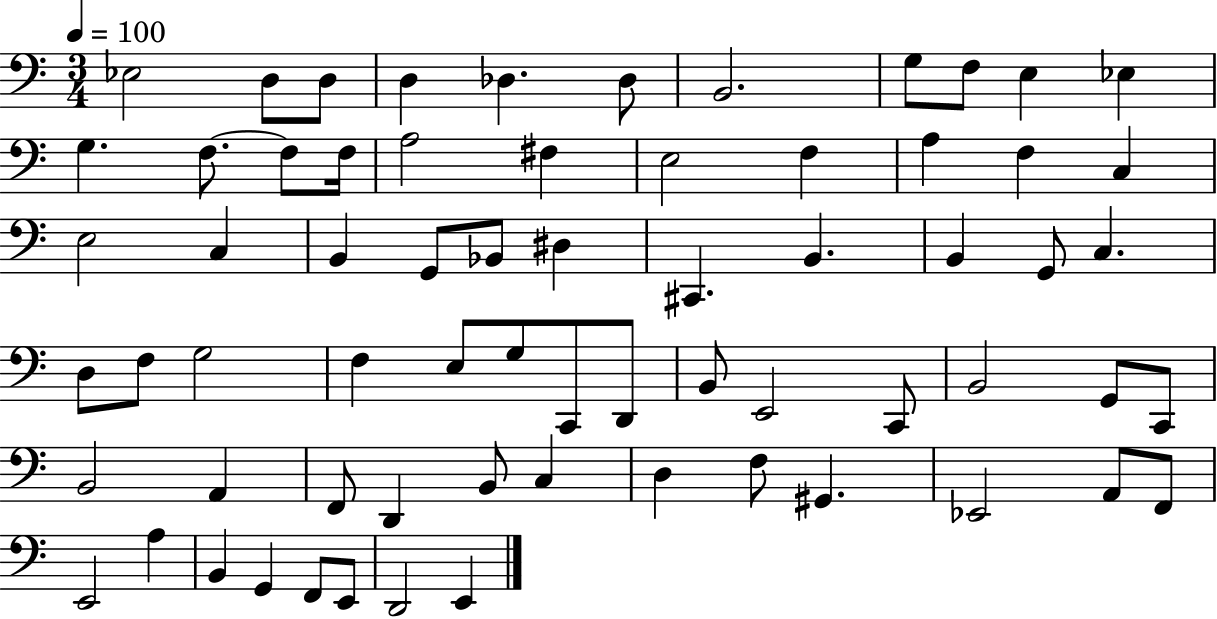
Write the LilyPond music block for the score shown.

{
  \clef bass
  \numericTimeSignature
  \time 3/4
  \key c \major
  \tempo 4 = 100
  ees2 d8 d8 | d4 des4. des8 | b,2. | g8 f8 e4 ees4 | \break g4. f8.~ f8 f16 | a2 fis4 | e2 f4 | a4 f4 c4 | \break e2 c4 | b,4 g,8 bes,8 dis4 | cis,4. b,4. | b,4 g,8 c4. | \break d8 f8 g2 | f4 e8 g8 c,8 d,8 | b,8 e,2 c,8 | b,2 g,8 c,8 | \break b,2 a,4 | f,8 d,4 b,8 c4 | d4 f8 gis,4. | ees,2 a,8 f,8 | \break e,2 a4 | b,4 g,4 f,8 e,8 | d,2 e,4 | \bar "|."
}